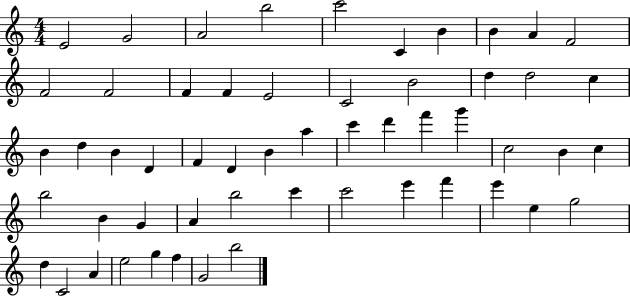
{
  \clef treble
  \numericTimeSignature
  \time 4/4
  \key c \major
  e'2 g'2 | a'2 b''2 | c'''2 c'4 b'4 | b'4 a'4 f'2 | \break f'2 f'2 | f'4 f'4 e'2 | c'2 b'2 | d''4 d''2 c''4 | \break b'4 d''4 b'4 d'4 | f'4 d'4 b'4 a''4 | c'''4 d'''4 f'''4 g'''4 | c''2 b'4 c''4 | \break b''2 b'4 g'4 | a'4 b''2 c'''4 | c'''2 e'''4 f'''4 | e'''4 e''4 g''2 | \break d''4 c'2 a'4 | e''2 g''4 f''4 | g'2 b''2 | \bar "|."
}